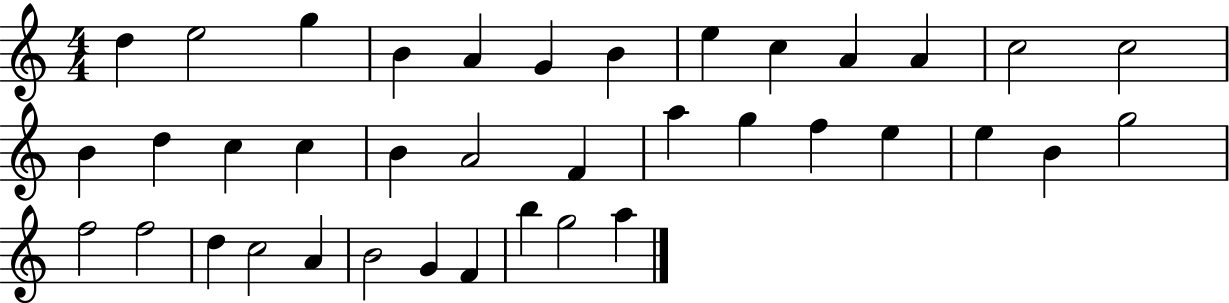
X:1
T:
M:4/4
L:1/8
K:C
d2 e4 g2 | B2 A2 G2 B2 | e2 c2 A2 A2 | c4 c4 |
B2 d2 c2 c2 | B2 A4 F2 | a2 g2 f2 e2 | e2 B2 g4 |
f4 f4 | d2 c4 A2 | B4 G2 F2 | b2 g4 a2 |]